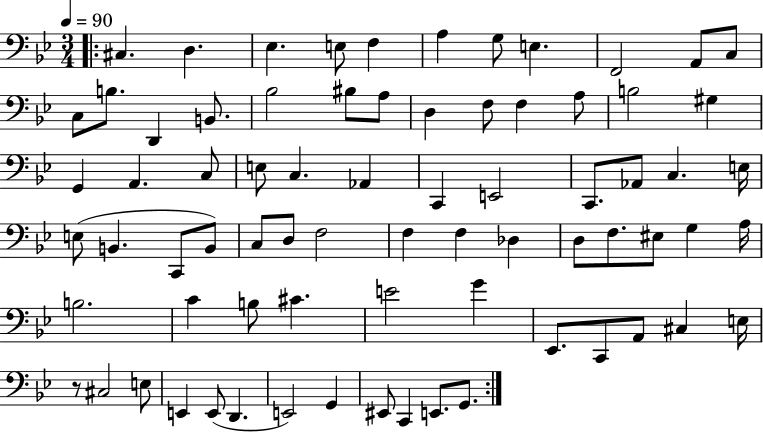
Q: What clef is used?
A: bass